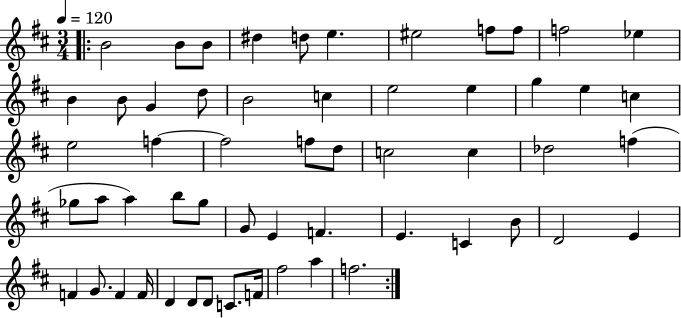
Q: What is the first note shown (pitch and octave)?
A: B4